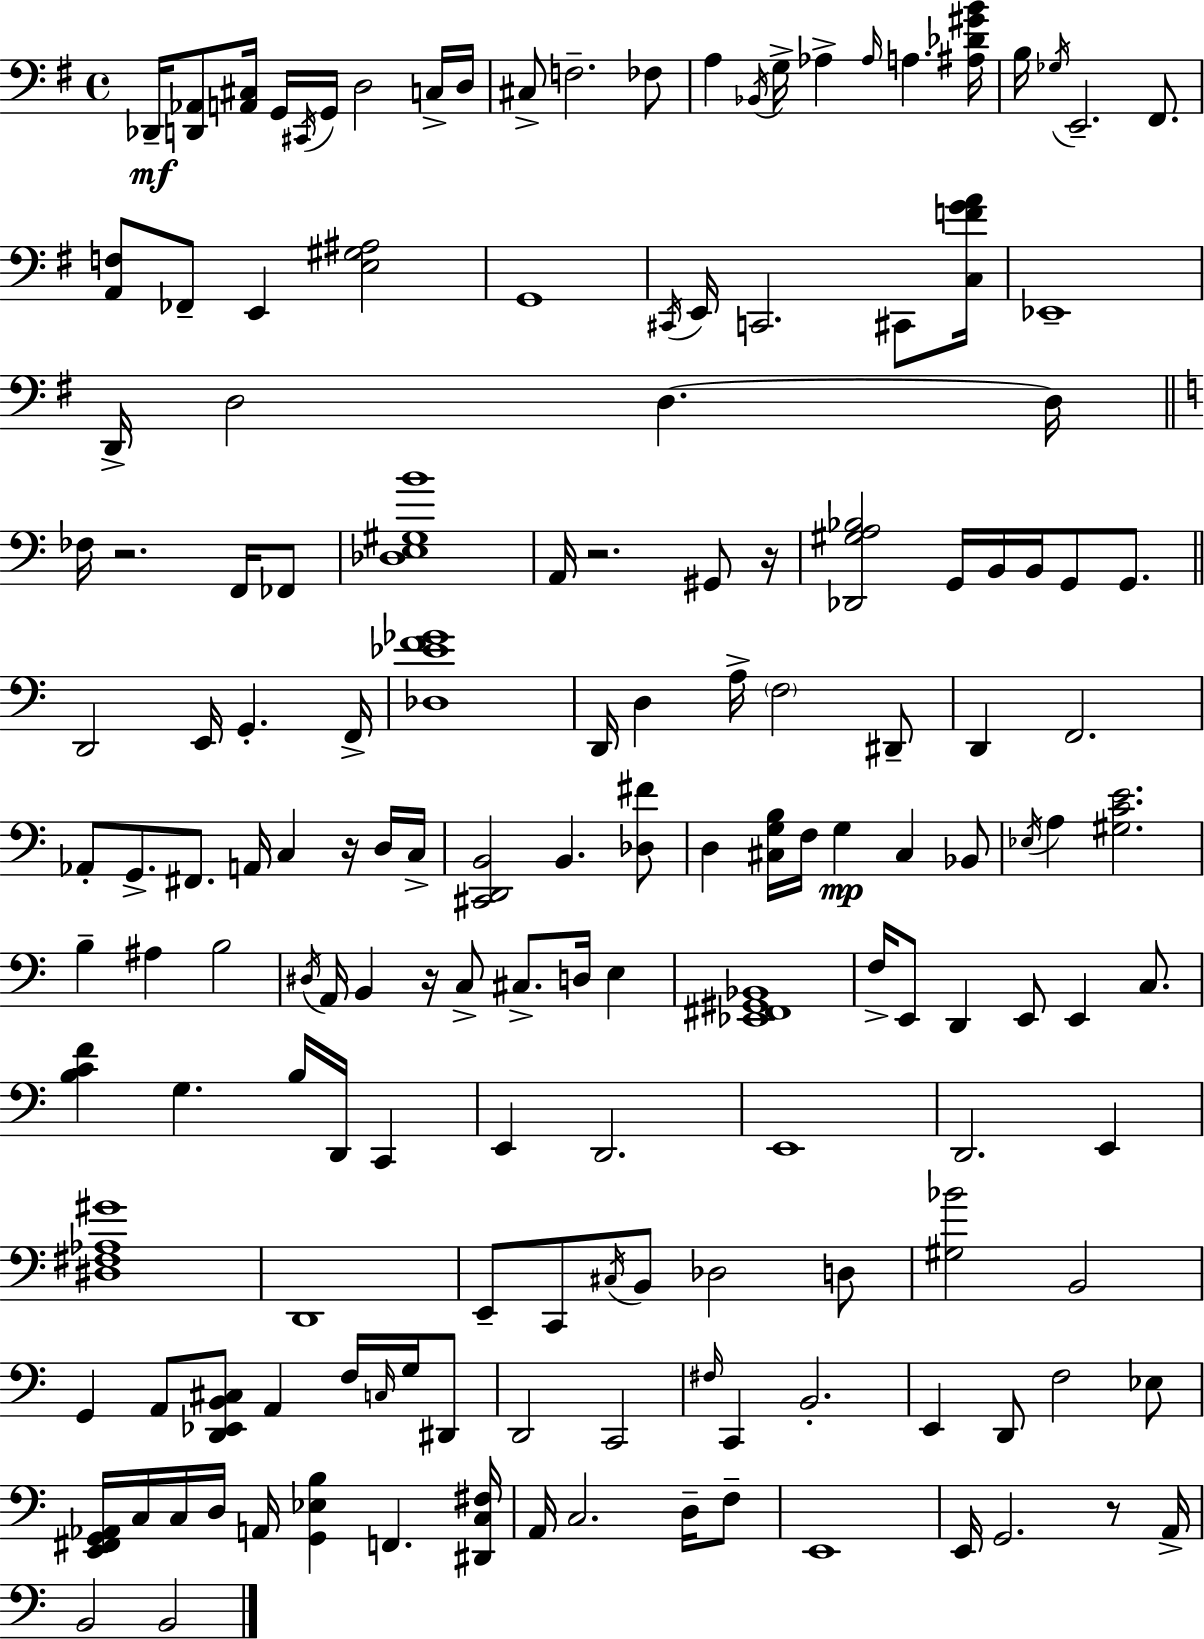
Db2/s [D2,Ab2]/e [A2,C#3]/s G2/s {C#2/s} G2/s D3/h C3/s D3/s C#3/e F3/h. Fb3/e A3/q {Bb2/s} G3/s Ab3/q {Ab3/s} A3/q. [A#3,Db4,G#4,B4]/s B3/s {Gb3/s} E2/h. F#2/e. [A2,F3]/e Fb2/e E2/q [E3,G#3,A#3]/h G2/w {C#2/s} E2/s C2/h. C#2/e [C3,F4,G4,A4]/s Eb2/w D2/s D3/h D3/q. D3/s Fb3/s R/h. F2/s Fb2/e [Db3,E3,G#3,B4]/w A2/s R/h. G#2/e R/s [Db2,G#3,A3,Bb3]/h G2/s B2/s B2/s G2/e G2/e. D2/h E2/s G2/q. F2/s [Db3,Eb4,F4,Gb4]/w D2/s D3/q A3/s F3/h D#2/e D2/q F2/h. Ab2/e G2/e. F#2/e. A2/s C3/q R/s D3/s C3/s [C#2,D2,B2]/h B2/q. [Db3,F#4]/e D3/q [C#3,G3,B3]/s F3/s G3/q C#3/q Bb2/e {Eb3/s} A3/q [G#3,C4,E4]/h. B3/q A#3/q B3/h {D#3/s} A2/s B2/q R/s C3/e C#3/e. D3/s E3/q [Eb2,F#2,G#2,Bb2]/w F3/s E2/e D2/q E2/e E2/q C3/e. [B3,C4,F4]/q G3/q. B3/s D2/s C2/q E2/q D2/h. E2/w D2/h. E2/q [D#3,F#3,Ab3,G#4]/w D2/w E2/e C2/e {C#3/s} B2/e Db3/h D3/e [G#3,Bb4]/h B2/h G2/q A2/e [D2,Eb2,B2,C#3]/e A2/q F3/s {C3/s} G3/s D#2/e D2/h C2/h {F#3/s} C2/q B2/h. E2/q D2/e F3/h Eb3/e [E2,F#2,G2,Ab2]/s C3/s C3/s D3/s A2/s [G2,Eb3,B3]/q F2/q. [D#2,C3,F#3]/s A2/s C3/h. D3/s F3/e E2/w E2/s G2/h. R/e A2/s B2/h B2/h